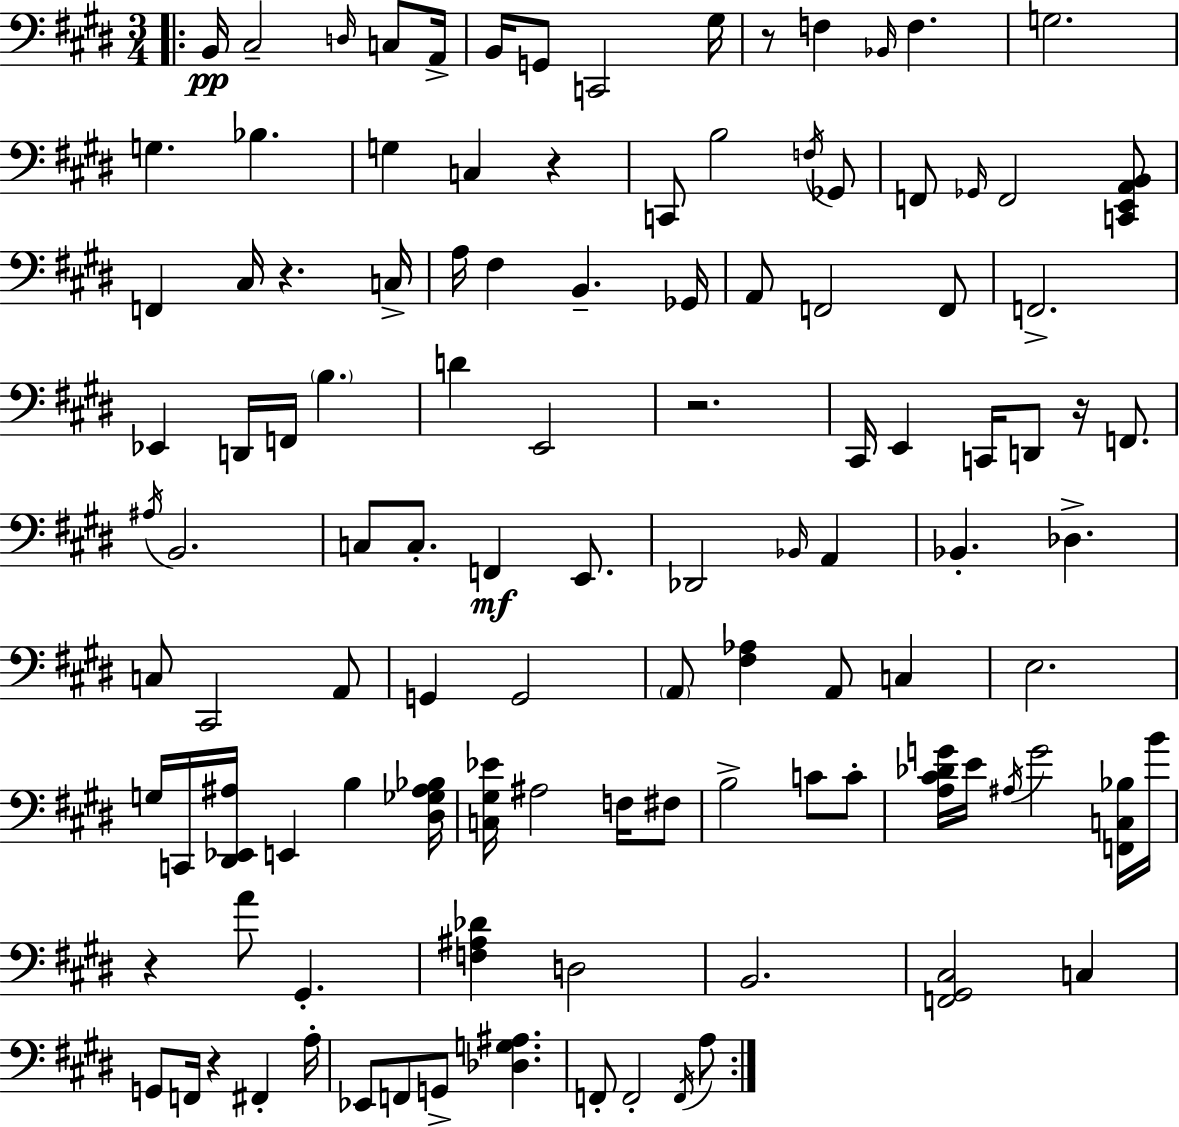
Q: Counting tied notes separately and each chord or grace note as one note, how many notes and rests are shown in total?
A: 113